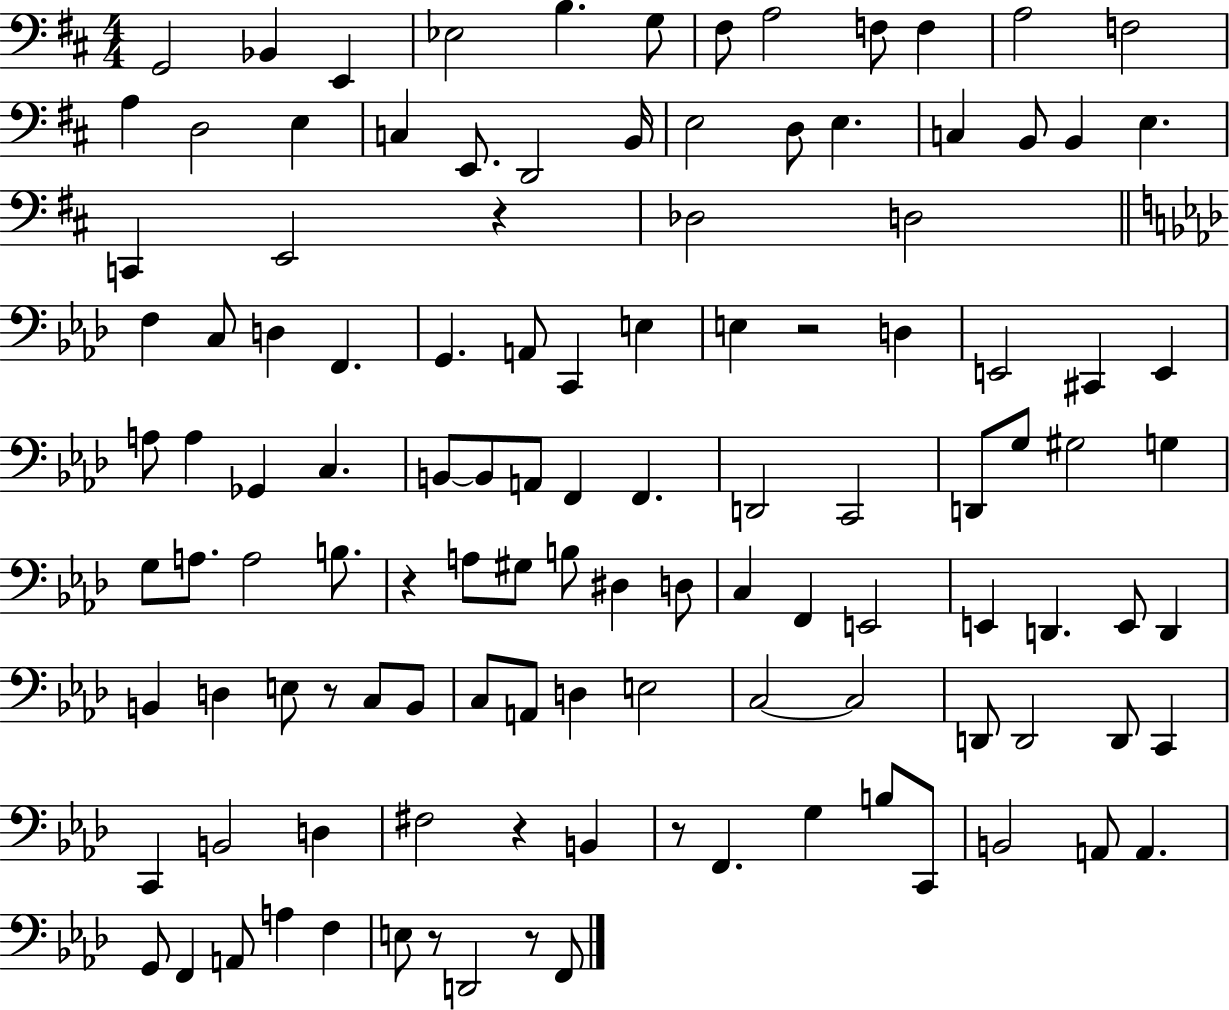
X:1
T:
M:4/4
L:1/8
K:D clef=bass
G,,4 _B,,2 E,,2 | _E,4 B,3 G, | F, A,4 =F, =F,2 | A,4 =F,4 |
A,2 D,4 E,2 | =C,2 E,,3/2 D,,4 B,,/2 | E,4 D, E,3 | =C,2 B,, B,,2 E,3 |
=C,,2 E,,4 z2 | _D,4 =D,4 ||
K:Ab clef=bass
F,2 C, =D,2 F,,3 | G,,3 =A,, C,,2 =E,2 | =E,2 z4 =D,2 | =E,,4 ^C,,2 =E,,2 |
=A, =A,2 _G,,2 C,3 | =B,,- =B,, =A,, F,,2 F,,3 | =D,,4 C,,4 | =D,, G, ^G,4 =G,2 |
G, =A,3/2 =A,4 =B,3/2 | z2 =A, ^G, =B, ^D,2 =D, | C,2 F,,2 =E,,4 | =E,,2 =D,,3 =E,, =D,,2 |
=B,,2 =D,2 =E, z C, =B,, | C, =A,, =D,2 =E,4 | C,4- C,4 | =D,, =D,,4 =D,, C,,2 |
C,,2 =B,,4 =D,2 | ^F,4 z2 =B,,2 | z F,,3 G,2 =B, C,, | =B,,4 =A,, =A,,3 |
G,, F,,2 =A,, =A,2 F,2 | =E, z =D,,4 z F,, |]